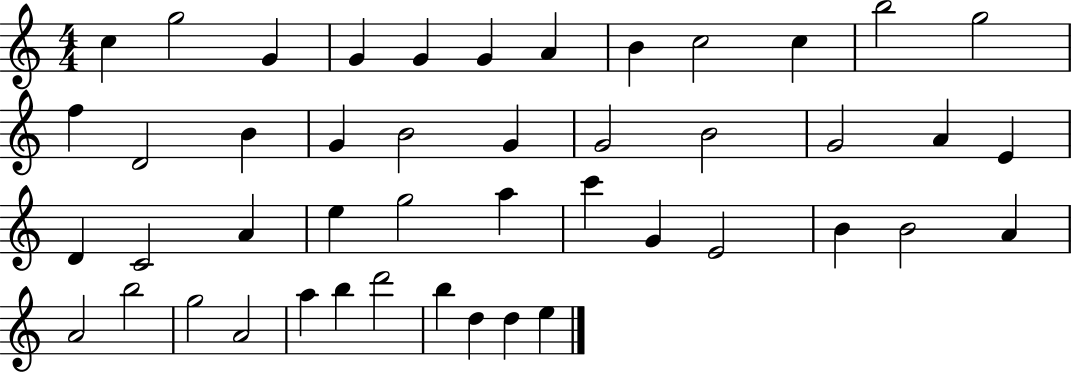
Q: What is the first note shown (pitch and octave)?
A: C5